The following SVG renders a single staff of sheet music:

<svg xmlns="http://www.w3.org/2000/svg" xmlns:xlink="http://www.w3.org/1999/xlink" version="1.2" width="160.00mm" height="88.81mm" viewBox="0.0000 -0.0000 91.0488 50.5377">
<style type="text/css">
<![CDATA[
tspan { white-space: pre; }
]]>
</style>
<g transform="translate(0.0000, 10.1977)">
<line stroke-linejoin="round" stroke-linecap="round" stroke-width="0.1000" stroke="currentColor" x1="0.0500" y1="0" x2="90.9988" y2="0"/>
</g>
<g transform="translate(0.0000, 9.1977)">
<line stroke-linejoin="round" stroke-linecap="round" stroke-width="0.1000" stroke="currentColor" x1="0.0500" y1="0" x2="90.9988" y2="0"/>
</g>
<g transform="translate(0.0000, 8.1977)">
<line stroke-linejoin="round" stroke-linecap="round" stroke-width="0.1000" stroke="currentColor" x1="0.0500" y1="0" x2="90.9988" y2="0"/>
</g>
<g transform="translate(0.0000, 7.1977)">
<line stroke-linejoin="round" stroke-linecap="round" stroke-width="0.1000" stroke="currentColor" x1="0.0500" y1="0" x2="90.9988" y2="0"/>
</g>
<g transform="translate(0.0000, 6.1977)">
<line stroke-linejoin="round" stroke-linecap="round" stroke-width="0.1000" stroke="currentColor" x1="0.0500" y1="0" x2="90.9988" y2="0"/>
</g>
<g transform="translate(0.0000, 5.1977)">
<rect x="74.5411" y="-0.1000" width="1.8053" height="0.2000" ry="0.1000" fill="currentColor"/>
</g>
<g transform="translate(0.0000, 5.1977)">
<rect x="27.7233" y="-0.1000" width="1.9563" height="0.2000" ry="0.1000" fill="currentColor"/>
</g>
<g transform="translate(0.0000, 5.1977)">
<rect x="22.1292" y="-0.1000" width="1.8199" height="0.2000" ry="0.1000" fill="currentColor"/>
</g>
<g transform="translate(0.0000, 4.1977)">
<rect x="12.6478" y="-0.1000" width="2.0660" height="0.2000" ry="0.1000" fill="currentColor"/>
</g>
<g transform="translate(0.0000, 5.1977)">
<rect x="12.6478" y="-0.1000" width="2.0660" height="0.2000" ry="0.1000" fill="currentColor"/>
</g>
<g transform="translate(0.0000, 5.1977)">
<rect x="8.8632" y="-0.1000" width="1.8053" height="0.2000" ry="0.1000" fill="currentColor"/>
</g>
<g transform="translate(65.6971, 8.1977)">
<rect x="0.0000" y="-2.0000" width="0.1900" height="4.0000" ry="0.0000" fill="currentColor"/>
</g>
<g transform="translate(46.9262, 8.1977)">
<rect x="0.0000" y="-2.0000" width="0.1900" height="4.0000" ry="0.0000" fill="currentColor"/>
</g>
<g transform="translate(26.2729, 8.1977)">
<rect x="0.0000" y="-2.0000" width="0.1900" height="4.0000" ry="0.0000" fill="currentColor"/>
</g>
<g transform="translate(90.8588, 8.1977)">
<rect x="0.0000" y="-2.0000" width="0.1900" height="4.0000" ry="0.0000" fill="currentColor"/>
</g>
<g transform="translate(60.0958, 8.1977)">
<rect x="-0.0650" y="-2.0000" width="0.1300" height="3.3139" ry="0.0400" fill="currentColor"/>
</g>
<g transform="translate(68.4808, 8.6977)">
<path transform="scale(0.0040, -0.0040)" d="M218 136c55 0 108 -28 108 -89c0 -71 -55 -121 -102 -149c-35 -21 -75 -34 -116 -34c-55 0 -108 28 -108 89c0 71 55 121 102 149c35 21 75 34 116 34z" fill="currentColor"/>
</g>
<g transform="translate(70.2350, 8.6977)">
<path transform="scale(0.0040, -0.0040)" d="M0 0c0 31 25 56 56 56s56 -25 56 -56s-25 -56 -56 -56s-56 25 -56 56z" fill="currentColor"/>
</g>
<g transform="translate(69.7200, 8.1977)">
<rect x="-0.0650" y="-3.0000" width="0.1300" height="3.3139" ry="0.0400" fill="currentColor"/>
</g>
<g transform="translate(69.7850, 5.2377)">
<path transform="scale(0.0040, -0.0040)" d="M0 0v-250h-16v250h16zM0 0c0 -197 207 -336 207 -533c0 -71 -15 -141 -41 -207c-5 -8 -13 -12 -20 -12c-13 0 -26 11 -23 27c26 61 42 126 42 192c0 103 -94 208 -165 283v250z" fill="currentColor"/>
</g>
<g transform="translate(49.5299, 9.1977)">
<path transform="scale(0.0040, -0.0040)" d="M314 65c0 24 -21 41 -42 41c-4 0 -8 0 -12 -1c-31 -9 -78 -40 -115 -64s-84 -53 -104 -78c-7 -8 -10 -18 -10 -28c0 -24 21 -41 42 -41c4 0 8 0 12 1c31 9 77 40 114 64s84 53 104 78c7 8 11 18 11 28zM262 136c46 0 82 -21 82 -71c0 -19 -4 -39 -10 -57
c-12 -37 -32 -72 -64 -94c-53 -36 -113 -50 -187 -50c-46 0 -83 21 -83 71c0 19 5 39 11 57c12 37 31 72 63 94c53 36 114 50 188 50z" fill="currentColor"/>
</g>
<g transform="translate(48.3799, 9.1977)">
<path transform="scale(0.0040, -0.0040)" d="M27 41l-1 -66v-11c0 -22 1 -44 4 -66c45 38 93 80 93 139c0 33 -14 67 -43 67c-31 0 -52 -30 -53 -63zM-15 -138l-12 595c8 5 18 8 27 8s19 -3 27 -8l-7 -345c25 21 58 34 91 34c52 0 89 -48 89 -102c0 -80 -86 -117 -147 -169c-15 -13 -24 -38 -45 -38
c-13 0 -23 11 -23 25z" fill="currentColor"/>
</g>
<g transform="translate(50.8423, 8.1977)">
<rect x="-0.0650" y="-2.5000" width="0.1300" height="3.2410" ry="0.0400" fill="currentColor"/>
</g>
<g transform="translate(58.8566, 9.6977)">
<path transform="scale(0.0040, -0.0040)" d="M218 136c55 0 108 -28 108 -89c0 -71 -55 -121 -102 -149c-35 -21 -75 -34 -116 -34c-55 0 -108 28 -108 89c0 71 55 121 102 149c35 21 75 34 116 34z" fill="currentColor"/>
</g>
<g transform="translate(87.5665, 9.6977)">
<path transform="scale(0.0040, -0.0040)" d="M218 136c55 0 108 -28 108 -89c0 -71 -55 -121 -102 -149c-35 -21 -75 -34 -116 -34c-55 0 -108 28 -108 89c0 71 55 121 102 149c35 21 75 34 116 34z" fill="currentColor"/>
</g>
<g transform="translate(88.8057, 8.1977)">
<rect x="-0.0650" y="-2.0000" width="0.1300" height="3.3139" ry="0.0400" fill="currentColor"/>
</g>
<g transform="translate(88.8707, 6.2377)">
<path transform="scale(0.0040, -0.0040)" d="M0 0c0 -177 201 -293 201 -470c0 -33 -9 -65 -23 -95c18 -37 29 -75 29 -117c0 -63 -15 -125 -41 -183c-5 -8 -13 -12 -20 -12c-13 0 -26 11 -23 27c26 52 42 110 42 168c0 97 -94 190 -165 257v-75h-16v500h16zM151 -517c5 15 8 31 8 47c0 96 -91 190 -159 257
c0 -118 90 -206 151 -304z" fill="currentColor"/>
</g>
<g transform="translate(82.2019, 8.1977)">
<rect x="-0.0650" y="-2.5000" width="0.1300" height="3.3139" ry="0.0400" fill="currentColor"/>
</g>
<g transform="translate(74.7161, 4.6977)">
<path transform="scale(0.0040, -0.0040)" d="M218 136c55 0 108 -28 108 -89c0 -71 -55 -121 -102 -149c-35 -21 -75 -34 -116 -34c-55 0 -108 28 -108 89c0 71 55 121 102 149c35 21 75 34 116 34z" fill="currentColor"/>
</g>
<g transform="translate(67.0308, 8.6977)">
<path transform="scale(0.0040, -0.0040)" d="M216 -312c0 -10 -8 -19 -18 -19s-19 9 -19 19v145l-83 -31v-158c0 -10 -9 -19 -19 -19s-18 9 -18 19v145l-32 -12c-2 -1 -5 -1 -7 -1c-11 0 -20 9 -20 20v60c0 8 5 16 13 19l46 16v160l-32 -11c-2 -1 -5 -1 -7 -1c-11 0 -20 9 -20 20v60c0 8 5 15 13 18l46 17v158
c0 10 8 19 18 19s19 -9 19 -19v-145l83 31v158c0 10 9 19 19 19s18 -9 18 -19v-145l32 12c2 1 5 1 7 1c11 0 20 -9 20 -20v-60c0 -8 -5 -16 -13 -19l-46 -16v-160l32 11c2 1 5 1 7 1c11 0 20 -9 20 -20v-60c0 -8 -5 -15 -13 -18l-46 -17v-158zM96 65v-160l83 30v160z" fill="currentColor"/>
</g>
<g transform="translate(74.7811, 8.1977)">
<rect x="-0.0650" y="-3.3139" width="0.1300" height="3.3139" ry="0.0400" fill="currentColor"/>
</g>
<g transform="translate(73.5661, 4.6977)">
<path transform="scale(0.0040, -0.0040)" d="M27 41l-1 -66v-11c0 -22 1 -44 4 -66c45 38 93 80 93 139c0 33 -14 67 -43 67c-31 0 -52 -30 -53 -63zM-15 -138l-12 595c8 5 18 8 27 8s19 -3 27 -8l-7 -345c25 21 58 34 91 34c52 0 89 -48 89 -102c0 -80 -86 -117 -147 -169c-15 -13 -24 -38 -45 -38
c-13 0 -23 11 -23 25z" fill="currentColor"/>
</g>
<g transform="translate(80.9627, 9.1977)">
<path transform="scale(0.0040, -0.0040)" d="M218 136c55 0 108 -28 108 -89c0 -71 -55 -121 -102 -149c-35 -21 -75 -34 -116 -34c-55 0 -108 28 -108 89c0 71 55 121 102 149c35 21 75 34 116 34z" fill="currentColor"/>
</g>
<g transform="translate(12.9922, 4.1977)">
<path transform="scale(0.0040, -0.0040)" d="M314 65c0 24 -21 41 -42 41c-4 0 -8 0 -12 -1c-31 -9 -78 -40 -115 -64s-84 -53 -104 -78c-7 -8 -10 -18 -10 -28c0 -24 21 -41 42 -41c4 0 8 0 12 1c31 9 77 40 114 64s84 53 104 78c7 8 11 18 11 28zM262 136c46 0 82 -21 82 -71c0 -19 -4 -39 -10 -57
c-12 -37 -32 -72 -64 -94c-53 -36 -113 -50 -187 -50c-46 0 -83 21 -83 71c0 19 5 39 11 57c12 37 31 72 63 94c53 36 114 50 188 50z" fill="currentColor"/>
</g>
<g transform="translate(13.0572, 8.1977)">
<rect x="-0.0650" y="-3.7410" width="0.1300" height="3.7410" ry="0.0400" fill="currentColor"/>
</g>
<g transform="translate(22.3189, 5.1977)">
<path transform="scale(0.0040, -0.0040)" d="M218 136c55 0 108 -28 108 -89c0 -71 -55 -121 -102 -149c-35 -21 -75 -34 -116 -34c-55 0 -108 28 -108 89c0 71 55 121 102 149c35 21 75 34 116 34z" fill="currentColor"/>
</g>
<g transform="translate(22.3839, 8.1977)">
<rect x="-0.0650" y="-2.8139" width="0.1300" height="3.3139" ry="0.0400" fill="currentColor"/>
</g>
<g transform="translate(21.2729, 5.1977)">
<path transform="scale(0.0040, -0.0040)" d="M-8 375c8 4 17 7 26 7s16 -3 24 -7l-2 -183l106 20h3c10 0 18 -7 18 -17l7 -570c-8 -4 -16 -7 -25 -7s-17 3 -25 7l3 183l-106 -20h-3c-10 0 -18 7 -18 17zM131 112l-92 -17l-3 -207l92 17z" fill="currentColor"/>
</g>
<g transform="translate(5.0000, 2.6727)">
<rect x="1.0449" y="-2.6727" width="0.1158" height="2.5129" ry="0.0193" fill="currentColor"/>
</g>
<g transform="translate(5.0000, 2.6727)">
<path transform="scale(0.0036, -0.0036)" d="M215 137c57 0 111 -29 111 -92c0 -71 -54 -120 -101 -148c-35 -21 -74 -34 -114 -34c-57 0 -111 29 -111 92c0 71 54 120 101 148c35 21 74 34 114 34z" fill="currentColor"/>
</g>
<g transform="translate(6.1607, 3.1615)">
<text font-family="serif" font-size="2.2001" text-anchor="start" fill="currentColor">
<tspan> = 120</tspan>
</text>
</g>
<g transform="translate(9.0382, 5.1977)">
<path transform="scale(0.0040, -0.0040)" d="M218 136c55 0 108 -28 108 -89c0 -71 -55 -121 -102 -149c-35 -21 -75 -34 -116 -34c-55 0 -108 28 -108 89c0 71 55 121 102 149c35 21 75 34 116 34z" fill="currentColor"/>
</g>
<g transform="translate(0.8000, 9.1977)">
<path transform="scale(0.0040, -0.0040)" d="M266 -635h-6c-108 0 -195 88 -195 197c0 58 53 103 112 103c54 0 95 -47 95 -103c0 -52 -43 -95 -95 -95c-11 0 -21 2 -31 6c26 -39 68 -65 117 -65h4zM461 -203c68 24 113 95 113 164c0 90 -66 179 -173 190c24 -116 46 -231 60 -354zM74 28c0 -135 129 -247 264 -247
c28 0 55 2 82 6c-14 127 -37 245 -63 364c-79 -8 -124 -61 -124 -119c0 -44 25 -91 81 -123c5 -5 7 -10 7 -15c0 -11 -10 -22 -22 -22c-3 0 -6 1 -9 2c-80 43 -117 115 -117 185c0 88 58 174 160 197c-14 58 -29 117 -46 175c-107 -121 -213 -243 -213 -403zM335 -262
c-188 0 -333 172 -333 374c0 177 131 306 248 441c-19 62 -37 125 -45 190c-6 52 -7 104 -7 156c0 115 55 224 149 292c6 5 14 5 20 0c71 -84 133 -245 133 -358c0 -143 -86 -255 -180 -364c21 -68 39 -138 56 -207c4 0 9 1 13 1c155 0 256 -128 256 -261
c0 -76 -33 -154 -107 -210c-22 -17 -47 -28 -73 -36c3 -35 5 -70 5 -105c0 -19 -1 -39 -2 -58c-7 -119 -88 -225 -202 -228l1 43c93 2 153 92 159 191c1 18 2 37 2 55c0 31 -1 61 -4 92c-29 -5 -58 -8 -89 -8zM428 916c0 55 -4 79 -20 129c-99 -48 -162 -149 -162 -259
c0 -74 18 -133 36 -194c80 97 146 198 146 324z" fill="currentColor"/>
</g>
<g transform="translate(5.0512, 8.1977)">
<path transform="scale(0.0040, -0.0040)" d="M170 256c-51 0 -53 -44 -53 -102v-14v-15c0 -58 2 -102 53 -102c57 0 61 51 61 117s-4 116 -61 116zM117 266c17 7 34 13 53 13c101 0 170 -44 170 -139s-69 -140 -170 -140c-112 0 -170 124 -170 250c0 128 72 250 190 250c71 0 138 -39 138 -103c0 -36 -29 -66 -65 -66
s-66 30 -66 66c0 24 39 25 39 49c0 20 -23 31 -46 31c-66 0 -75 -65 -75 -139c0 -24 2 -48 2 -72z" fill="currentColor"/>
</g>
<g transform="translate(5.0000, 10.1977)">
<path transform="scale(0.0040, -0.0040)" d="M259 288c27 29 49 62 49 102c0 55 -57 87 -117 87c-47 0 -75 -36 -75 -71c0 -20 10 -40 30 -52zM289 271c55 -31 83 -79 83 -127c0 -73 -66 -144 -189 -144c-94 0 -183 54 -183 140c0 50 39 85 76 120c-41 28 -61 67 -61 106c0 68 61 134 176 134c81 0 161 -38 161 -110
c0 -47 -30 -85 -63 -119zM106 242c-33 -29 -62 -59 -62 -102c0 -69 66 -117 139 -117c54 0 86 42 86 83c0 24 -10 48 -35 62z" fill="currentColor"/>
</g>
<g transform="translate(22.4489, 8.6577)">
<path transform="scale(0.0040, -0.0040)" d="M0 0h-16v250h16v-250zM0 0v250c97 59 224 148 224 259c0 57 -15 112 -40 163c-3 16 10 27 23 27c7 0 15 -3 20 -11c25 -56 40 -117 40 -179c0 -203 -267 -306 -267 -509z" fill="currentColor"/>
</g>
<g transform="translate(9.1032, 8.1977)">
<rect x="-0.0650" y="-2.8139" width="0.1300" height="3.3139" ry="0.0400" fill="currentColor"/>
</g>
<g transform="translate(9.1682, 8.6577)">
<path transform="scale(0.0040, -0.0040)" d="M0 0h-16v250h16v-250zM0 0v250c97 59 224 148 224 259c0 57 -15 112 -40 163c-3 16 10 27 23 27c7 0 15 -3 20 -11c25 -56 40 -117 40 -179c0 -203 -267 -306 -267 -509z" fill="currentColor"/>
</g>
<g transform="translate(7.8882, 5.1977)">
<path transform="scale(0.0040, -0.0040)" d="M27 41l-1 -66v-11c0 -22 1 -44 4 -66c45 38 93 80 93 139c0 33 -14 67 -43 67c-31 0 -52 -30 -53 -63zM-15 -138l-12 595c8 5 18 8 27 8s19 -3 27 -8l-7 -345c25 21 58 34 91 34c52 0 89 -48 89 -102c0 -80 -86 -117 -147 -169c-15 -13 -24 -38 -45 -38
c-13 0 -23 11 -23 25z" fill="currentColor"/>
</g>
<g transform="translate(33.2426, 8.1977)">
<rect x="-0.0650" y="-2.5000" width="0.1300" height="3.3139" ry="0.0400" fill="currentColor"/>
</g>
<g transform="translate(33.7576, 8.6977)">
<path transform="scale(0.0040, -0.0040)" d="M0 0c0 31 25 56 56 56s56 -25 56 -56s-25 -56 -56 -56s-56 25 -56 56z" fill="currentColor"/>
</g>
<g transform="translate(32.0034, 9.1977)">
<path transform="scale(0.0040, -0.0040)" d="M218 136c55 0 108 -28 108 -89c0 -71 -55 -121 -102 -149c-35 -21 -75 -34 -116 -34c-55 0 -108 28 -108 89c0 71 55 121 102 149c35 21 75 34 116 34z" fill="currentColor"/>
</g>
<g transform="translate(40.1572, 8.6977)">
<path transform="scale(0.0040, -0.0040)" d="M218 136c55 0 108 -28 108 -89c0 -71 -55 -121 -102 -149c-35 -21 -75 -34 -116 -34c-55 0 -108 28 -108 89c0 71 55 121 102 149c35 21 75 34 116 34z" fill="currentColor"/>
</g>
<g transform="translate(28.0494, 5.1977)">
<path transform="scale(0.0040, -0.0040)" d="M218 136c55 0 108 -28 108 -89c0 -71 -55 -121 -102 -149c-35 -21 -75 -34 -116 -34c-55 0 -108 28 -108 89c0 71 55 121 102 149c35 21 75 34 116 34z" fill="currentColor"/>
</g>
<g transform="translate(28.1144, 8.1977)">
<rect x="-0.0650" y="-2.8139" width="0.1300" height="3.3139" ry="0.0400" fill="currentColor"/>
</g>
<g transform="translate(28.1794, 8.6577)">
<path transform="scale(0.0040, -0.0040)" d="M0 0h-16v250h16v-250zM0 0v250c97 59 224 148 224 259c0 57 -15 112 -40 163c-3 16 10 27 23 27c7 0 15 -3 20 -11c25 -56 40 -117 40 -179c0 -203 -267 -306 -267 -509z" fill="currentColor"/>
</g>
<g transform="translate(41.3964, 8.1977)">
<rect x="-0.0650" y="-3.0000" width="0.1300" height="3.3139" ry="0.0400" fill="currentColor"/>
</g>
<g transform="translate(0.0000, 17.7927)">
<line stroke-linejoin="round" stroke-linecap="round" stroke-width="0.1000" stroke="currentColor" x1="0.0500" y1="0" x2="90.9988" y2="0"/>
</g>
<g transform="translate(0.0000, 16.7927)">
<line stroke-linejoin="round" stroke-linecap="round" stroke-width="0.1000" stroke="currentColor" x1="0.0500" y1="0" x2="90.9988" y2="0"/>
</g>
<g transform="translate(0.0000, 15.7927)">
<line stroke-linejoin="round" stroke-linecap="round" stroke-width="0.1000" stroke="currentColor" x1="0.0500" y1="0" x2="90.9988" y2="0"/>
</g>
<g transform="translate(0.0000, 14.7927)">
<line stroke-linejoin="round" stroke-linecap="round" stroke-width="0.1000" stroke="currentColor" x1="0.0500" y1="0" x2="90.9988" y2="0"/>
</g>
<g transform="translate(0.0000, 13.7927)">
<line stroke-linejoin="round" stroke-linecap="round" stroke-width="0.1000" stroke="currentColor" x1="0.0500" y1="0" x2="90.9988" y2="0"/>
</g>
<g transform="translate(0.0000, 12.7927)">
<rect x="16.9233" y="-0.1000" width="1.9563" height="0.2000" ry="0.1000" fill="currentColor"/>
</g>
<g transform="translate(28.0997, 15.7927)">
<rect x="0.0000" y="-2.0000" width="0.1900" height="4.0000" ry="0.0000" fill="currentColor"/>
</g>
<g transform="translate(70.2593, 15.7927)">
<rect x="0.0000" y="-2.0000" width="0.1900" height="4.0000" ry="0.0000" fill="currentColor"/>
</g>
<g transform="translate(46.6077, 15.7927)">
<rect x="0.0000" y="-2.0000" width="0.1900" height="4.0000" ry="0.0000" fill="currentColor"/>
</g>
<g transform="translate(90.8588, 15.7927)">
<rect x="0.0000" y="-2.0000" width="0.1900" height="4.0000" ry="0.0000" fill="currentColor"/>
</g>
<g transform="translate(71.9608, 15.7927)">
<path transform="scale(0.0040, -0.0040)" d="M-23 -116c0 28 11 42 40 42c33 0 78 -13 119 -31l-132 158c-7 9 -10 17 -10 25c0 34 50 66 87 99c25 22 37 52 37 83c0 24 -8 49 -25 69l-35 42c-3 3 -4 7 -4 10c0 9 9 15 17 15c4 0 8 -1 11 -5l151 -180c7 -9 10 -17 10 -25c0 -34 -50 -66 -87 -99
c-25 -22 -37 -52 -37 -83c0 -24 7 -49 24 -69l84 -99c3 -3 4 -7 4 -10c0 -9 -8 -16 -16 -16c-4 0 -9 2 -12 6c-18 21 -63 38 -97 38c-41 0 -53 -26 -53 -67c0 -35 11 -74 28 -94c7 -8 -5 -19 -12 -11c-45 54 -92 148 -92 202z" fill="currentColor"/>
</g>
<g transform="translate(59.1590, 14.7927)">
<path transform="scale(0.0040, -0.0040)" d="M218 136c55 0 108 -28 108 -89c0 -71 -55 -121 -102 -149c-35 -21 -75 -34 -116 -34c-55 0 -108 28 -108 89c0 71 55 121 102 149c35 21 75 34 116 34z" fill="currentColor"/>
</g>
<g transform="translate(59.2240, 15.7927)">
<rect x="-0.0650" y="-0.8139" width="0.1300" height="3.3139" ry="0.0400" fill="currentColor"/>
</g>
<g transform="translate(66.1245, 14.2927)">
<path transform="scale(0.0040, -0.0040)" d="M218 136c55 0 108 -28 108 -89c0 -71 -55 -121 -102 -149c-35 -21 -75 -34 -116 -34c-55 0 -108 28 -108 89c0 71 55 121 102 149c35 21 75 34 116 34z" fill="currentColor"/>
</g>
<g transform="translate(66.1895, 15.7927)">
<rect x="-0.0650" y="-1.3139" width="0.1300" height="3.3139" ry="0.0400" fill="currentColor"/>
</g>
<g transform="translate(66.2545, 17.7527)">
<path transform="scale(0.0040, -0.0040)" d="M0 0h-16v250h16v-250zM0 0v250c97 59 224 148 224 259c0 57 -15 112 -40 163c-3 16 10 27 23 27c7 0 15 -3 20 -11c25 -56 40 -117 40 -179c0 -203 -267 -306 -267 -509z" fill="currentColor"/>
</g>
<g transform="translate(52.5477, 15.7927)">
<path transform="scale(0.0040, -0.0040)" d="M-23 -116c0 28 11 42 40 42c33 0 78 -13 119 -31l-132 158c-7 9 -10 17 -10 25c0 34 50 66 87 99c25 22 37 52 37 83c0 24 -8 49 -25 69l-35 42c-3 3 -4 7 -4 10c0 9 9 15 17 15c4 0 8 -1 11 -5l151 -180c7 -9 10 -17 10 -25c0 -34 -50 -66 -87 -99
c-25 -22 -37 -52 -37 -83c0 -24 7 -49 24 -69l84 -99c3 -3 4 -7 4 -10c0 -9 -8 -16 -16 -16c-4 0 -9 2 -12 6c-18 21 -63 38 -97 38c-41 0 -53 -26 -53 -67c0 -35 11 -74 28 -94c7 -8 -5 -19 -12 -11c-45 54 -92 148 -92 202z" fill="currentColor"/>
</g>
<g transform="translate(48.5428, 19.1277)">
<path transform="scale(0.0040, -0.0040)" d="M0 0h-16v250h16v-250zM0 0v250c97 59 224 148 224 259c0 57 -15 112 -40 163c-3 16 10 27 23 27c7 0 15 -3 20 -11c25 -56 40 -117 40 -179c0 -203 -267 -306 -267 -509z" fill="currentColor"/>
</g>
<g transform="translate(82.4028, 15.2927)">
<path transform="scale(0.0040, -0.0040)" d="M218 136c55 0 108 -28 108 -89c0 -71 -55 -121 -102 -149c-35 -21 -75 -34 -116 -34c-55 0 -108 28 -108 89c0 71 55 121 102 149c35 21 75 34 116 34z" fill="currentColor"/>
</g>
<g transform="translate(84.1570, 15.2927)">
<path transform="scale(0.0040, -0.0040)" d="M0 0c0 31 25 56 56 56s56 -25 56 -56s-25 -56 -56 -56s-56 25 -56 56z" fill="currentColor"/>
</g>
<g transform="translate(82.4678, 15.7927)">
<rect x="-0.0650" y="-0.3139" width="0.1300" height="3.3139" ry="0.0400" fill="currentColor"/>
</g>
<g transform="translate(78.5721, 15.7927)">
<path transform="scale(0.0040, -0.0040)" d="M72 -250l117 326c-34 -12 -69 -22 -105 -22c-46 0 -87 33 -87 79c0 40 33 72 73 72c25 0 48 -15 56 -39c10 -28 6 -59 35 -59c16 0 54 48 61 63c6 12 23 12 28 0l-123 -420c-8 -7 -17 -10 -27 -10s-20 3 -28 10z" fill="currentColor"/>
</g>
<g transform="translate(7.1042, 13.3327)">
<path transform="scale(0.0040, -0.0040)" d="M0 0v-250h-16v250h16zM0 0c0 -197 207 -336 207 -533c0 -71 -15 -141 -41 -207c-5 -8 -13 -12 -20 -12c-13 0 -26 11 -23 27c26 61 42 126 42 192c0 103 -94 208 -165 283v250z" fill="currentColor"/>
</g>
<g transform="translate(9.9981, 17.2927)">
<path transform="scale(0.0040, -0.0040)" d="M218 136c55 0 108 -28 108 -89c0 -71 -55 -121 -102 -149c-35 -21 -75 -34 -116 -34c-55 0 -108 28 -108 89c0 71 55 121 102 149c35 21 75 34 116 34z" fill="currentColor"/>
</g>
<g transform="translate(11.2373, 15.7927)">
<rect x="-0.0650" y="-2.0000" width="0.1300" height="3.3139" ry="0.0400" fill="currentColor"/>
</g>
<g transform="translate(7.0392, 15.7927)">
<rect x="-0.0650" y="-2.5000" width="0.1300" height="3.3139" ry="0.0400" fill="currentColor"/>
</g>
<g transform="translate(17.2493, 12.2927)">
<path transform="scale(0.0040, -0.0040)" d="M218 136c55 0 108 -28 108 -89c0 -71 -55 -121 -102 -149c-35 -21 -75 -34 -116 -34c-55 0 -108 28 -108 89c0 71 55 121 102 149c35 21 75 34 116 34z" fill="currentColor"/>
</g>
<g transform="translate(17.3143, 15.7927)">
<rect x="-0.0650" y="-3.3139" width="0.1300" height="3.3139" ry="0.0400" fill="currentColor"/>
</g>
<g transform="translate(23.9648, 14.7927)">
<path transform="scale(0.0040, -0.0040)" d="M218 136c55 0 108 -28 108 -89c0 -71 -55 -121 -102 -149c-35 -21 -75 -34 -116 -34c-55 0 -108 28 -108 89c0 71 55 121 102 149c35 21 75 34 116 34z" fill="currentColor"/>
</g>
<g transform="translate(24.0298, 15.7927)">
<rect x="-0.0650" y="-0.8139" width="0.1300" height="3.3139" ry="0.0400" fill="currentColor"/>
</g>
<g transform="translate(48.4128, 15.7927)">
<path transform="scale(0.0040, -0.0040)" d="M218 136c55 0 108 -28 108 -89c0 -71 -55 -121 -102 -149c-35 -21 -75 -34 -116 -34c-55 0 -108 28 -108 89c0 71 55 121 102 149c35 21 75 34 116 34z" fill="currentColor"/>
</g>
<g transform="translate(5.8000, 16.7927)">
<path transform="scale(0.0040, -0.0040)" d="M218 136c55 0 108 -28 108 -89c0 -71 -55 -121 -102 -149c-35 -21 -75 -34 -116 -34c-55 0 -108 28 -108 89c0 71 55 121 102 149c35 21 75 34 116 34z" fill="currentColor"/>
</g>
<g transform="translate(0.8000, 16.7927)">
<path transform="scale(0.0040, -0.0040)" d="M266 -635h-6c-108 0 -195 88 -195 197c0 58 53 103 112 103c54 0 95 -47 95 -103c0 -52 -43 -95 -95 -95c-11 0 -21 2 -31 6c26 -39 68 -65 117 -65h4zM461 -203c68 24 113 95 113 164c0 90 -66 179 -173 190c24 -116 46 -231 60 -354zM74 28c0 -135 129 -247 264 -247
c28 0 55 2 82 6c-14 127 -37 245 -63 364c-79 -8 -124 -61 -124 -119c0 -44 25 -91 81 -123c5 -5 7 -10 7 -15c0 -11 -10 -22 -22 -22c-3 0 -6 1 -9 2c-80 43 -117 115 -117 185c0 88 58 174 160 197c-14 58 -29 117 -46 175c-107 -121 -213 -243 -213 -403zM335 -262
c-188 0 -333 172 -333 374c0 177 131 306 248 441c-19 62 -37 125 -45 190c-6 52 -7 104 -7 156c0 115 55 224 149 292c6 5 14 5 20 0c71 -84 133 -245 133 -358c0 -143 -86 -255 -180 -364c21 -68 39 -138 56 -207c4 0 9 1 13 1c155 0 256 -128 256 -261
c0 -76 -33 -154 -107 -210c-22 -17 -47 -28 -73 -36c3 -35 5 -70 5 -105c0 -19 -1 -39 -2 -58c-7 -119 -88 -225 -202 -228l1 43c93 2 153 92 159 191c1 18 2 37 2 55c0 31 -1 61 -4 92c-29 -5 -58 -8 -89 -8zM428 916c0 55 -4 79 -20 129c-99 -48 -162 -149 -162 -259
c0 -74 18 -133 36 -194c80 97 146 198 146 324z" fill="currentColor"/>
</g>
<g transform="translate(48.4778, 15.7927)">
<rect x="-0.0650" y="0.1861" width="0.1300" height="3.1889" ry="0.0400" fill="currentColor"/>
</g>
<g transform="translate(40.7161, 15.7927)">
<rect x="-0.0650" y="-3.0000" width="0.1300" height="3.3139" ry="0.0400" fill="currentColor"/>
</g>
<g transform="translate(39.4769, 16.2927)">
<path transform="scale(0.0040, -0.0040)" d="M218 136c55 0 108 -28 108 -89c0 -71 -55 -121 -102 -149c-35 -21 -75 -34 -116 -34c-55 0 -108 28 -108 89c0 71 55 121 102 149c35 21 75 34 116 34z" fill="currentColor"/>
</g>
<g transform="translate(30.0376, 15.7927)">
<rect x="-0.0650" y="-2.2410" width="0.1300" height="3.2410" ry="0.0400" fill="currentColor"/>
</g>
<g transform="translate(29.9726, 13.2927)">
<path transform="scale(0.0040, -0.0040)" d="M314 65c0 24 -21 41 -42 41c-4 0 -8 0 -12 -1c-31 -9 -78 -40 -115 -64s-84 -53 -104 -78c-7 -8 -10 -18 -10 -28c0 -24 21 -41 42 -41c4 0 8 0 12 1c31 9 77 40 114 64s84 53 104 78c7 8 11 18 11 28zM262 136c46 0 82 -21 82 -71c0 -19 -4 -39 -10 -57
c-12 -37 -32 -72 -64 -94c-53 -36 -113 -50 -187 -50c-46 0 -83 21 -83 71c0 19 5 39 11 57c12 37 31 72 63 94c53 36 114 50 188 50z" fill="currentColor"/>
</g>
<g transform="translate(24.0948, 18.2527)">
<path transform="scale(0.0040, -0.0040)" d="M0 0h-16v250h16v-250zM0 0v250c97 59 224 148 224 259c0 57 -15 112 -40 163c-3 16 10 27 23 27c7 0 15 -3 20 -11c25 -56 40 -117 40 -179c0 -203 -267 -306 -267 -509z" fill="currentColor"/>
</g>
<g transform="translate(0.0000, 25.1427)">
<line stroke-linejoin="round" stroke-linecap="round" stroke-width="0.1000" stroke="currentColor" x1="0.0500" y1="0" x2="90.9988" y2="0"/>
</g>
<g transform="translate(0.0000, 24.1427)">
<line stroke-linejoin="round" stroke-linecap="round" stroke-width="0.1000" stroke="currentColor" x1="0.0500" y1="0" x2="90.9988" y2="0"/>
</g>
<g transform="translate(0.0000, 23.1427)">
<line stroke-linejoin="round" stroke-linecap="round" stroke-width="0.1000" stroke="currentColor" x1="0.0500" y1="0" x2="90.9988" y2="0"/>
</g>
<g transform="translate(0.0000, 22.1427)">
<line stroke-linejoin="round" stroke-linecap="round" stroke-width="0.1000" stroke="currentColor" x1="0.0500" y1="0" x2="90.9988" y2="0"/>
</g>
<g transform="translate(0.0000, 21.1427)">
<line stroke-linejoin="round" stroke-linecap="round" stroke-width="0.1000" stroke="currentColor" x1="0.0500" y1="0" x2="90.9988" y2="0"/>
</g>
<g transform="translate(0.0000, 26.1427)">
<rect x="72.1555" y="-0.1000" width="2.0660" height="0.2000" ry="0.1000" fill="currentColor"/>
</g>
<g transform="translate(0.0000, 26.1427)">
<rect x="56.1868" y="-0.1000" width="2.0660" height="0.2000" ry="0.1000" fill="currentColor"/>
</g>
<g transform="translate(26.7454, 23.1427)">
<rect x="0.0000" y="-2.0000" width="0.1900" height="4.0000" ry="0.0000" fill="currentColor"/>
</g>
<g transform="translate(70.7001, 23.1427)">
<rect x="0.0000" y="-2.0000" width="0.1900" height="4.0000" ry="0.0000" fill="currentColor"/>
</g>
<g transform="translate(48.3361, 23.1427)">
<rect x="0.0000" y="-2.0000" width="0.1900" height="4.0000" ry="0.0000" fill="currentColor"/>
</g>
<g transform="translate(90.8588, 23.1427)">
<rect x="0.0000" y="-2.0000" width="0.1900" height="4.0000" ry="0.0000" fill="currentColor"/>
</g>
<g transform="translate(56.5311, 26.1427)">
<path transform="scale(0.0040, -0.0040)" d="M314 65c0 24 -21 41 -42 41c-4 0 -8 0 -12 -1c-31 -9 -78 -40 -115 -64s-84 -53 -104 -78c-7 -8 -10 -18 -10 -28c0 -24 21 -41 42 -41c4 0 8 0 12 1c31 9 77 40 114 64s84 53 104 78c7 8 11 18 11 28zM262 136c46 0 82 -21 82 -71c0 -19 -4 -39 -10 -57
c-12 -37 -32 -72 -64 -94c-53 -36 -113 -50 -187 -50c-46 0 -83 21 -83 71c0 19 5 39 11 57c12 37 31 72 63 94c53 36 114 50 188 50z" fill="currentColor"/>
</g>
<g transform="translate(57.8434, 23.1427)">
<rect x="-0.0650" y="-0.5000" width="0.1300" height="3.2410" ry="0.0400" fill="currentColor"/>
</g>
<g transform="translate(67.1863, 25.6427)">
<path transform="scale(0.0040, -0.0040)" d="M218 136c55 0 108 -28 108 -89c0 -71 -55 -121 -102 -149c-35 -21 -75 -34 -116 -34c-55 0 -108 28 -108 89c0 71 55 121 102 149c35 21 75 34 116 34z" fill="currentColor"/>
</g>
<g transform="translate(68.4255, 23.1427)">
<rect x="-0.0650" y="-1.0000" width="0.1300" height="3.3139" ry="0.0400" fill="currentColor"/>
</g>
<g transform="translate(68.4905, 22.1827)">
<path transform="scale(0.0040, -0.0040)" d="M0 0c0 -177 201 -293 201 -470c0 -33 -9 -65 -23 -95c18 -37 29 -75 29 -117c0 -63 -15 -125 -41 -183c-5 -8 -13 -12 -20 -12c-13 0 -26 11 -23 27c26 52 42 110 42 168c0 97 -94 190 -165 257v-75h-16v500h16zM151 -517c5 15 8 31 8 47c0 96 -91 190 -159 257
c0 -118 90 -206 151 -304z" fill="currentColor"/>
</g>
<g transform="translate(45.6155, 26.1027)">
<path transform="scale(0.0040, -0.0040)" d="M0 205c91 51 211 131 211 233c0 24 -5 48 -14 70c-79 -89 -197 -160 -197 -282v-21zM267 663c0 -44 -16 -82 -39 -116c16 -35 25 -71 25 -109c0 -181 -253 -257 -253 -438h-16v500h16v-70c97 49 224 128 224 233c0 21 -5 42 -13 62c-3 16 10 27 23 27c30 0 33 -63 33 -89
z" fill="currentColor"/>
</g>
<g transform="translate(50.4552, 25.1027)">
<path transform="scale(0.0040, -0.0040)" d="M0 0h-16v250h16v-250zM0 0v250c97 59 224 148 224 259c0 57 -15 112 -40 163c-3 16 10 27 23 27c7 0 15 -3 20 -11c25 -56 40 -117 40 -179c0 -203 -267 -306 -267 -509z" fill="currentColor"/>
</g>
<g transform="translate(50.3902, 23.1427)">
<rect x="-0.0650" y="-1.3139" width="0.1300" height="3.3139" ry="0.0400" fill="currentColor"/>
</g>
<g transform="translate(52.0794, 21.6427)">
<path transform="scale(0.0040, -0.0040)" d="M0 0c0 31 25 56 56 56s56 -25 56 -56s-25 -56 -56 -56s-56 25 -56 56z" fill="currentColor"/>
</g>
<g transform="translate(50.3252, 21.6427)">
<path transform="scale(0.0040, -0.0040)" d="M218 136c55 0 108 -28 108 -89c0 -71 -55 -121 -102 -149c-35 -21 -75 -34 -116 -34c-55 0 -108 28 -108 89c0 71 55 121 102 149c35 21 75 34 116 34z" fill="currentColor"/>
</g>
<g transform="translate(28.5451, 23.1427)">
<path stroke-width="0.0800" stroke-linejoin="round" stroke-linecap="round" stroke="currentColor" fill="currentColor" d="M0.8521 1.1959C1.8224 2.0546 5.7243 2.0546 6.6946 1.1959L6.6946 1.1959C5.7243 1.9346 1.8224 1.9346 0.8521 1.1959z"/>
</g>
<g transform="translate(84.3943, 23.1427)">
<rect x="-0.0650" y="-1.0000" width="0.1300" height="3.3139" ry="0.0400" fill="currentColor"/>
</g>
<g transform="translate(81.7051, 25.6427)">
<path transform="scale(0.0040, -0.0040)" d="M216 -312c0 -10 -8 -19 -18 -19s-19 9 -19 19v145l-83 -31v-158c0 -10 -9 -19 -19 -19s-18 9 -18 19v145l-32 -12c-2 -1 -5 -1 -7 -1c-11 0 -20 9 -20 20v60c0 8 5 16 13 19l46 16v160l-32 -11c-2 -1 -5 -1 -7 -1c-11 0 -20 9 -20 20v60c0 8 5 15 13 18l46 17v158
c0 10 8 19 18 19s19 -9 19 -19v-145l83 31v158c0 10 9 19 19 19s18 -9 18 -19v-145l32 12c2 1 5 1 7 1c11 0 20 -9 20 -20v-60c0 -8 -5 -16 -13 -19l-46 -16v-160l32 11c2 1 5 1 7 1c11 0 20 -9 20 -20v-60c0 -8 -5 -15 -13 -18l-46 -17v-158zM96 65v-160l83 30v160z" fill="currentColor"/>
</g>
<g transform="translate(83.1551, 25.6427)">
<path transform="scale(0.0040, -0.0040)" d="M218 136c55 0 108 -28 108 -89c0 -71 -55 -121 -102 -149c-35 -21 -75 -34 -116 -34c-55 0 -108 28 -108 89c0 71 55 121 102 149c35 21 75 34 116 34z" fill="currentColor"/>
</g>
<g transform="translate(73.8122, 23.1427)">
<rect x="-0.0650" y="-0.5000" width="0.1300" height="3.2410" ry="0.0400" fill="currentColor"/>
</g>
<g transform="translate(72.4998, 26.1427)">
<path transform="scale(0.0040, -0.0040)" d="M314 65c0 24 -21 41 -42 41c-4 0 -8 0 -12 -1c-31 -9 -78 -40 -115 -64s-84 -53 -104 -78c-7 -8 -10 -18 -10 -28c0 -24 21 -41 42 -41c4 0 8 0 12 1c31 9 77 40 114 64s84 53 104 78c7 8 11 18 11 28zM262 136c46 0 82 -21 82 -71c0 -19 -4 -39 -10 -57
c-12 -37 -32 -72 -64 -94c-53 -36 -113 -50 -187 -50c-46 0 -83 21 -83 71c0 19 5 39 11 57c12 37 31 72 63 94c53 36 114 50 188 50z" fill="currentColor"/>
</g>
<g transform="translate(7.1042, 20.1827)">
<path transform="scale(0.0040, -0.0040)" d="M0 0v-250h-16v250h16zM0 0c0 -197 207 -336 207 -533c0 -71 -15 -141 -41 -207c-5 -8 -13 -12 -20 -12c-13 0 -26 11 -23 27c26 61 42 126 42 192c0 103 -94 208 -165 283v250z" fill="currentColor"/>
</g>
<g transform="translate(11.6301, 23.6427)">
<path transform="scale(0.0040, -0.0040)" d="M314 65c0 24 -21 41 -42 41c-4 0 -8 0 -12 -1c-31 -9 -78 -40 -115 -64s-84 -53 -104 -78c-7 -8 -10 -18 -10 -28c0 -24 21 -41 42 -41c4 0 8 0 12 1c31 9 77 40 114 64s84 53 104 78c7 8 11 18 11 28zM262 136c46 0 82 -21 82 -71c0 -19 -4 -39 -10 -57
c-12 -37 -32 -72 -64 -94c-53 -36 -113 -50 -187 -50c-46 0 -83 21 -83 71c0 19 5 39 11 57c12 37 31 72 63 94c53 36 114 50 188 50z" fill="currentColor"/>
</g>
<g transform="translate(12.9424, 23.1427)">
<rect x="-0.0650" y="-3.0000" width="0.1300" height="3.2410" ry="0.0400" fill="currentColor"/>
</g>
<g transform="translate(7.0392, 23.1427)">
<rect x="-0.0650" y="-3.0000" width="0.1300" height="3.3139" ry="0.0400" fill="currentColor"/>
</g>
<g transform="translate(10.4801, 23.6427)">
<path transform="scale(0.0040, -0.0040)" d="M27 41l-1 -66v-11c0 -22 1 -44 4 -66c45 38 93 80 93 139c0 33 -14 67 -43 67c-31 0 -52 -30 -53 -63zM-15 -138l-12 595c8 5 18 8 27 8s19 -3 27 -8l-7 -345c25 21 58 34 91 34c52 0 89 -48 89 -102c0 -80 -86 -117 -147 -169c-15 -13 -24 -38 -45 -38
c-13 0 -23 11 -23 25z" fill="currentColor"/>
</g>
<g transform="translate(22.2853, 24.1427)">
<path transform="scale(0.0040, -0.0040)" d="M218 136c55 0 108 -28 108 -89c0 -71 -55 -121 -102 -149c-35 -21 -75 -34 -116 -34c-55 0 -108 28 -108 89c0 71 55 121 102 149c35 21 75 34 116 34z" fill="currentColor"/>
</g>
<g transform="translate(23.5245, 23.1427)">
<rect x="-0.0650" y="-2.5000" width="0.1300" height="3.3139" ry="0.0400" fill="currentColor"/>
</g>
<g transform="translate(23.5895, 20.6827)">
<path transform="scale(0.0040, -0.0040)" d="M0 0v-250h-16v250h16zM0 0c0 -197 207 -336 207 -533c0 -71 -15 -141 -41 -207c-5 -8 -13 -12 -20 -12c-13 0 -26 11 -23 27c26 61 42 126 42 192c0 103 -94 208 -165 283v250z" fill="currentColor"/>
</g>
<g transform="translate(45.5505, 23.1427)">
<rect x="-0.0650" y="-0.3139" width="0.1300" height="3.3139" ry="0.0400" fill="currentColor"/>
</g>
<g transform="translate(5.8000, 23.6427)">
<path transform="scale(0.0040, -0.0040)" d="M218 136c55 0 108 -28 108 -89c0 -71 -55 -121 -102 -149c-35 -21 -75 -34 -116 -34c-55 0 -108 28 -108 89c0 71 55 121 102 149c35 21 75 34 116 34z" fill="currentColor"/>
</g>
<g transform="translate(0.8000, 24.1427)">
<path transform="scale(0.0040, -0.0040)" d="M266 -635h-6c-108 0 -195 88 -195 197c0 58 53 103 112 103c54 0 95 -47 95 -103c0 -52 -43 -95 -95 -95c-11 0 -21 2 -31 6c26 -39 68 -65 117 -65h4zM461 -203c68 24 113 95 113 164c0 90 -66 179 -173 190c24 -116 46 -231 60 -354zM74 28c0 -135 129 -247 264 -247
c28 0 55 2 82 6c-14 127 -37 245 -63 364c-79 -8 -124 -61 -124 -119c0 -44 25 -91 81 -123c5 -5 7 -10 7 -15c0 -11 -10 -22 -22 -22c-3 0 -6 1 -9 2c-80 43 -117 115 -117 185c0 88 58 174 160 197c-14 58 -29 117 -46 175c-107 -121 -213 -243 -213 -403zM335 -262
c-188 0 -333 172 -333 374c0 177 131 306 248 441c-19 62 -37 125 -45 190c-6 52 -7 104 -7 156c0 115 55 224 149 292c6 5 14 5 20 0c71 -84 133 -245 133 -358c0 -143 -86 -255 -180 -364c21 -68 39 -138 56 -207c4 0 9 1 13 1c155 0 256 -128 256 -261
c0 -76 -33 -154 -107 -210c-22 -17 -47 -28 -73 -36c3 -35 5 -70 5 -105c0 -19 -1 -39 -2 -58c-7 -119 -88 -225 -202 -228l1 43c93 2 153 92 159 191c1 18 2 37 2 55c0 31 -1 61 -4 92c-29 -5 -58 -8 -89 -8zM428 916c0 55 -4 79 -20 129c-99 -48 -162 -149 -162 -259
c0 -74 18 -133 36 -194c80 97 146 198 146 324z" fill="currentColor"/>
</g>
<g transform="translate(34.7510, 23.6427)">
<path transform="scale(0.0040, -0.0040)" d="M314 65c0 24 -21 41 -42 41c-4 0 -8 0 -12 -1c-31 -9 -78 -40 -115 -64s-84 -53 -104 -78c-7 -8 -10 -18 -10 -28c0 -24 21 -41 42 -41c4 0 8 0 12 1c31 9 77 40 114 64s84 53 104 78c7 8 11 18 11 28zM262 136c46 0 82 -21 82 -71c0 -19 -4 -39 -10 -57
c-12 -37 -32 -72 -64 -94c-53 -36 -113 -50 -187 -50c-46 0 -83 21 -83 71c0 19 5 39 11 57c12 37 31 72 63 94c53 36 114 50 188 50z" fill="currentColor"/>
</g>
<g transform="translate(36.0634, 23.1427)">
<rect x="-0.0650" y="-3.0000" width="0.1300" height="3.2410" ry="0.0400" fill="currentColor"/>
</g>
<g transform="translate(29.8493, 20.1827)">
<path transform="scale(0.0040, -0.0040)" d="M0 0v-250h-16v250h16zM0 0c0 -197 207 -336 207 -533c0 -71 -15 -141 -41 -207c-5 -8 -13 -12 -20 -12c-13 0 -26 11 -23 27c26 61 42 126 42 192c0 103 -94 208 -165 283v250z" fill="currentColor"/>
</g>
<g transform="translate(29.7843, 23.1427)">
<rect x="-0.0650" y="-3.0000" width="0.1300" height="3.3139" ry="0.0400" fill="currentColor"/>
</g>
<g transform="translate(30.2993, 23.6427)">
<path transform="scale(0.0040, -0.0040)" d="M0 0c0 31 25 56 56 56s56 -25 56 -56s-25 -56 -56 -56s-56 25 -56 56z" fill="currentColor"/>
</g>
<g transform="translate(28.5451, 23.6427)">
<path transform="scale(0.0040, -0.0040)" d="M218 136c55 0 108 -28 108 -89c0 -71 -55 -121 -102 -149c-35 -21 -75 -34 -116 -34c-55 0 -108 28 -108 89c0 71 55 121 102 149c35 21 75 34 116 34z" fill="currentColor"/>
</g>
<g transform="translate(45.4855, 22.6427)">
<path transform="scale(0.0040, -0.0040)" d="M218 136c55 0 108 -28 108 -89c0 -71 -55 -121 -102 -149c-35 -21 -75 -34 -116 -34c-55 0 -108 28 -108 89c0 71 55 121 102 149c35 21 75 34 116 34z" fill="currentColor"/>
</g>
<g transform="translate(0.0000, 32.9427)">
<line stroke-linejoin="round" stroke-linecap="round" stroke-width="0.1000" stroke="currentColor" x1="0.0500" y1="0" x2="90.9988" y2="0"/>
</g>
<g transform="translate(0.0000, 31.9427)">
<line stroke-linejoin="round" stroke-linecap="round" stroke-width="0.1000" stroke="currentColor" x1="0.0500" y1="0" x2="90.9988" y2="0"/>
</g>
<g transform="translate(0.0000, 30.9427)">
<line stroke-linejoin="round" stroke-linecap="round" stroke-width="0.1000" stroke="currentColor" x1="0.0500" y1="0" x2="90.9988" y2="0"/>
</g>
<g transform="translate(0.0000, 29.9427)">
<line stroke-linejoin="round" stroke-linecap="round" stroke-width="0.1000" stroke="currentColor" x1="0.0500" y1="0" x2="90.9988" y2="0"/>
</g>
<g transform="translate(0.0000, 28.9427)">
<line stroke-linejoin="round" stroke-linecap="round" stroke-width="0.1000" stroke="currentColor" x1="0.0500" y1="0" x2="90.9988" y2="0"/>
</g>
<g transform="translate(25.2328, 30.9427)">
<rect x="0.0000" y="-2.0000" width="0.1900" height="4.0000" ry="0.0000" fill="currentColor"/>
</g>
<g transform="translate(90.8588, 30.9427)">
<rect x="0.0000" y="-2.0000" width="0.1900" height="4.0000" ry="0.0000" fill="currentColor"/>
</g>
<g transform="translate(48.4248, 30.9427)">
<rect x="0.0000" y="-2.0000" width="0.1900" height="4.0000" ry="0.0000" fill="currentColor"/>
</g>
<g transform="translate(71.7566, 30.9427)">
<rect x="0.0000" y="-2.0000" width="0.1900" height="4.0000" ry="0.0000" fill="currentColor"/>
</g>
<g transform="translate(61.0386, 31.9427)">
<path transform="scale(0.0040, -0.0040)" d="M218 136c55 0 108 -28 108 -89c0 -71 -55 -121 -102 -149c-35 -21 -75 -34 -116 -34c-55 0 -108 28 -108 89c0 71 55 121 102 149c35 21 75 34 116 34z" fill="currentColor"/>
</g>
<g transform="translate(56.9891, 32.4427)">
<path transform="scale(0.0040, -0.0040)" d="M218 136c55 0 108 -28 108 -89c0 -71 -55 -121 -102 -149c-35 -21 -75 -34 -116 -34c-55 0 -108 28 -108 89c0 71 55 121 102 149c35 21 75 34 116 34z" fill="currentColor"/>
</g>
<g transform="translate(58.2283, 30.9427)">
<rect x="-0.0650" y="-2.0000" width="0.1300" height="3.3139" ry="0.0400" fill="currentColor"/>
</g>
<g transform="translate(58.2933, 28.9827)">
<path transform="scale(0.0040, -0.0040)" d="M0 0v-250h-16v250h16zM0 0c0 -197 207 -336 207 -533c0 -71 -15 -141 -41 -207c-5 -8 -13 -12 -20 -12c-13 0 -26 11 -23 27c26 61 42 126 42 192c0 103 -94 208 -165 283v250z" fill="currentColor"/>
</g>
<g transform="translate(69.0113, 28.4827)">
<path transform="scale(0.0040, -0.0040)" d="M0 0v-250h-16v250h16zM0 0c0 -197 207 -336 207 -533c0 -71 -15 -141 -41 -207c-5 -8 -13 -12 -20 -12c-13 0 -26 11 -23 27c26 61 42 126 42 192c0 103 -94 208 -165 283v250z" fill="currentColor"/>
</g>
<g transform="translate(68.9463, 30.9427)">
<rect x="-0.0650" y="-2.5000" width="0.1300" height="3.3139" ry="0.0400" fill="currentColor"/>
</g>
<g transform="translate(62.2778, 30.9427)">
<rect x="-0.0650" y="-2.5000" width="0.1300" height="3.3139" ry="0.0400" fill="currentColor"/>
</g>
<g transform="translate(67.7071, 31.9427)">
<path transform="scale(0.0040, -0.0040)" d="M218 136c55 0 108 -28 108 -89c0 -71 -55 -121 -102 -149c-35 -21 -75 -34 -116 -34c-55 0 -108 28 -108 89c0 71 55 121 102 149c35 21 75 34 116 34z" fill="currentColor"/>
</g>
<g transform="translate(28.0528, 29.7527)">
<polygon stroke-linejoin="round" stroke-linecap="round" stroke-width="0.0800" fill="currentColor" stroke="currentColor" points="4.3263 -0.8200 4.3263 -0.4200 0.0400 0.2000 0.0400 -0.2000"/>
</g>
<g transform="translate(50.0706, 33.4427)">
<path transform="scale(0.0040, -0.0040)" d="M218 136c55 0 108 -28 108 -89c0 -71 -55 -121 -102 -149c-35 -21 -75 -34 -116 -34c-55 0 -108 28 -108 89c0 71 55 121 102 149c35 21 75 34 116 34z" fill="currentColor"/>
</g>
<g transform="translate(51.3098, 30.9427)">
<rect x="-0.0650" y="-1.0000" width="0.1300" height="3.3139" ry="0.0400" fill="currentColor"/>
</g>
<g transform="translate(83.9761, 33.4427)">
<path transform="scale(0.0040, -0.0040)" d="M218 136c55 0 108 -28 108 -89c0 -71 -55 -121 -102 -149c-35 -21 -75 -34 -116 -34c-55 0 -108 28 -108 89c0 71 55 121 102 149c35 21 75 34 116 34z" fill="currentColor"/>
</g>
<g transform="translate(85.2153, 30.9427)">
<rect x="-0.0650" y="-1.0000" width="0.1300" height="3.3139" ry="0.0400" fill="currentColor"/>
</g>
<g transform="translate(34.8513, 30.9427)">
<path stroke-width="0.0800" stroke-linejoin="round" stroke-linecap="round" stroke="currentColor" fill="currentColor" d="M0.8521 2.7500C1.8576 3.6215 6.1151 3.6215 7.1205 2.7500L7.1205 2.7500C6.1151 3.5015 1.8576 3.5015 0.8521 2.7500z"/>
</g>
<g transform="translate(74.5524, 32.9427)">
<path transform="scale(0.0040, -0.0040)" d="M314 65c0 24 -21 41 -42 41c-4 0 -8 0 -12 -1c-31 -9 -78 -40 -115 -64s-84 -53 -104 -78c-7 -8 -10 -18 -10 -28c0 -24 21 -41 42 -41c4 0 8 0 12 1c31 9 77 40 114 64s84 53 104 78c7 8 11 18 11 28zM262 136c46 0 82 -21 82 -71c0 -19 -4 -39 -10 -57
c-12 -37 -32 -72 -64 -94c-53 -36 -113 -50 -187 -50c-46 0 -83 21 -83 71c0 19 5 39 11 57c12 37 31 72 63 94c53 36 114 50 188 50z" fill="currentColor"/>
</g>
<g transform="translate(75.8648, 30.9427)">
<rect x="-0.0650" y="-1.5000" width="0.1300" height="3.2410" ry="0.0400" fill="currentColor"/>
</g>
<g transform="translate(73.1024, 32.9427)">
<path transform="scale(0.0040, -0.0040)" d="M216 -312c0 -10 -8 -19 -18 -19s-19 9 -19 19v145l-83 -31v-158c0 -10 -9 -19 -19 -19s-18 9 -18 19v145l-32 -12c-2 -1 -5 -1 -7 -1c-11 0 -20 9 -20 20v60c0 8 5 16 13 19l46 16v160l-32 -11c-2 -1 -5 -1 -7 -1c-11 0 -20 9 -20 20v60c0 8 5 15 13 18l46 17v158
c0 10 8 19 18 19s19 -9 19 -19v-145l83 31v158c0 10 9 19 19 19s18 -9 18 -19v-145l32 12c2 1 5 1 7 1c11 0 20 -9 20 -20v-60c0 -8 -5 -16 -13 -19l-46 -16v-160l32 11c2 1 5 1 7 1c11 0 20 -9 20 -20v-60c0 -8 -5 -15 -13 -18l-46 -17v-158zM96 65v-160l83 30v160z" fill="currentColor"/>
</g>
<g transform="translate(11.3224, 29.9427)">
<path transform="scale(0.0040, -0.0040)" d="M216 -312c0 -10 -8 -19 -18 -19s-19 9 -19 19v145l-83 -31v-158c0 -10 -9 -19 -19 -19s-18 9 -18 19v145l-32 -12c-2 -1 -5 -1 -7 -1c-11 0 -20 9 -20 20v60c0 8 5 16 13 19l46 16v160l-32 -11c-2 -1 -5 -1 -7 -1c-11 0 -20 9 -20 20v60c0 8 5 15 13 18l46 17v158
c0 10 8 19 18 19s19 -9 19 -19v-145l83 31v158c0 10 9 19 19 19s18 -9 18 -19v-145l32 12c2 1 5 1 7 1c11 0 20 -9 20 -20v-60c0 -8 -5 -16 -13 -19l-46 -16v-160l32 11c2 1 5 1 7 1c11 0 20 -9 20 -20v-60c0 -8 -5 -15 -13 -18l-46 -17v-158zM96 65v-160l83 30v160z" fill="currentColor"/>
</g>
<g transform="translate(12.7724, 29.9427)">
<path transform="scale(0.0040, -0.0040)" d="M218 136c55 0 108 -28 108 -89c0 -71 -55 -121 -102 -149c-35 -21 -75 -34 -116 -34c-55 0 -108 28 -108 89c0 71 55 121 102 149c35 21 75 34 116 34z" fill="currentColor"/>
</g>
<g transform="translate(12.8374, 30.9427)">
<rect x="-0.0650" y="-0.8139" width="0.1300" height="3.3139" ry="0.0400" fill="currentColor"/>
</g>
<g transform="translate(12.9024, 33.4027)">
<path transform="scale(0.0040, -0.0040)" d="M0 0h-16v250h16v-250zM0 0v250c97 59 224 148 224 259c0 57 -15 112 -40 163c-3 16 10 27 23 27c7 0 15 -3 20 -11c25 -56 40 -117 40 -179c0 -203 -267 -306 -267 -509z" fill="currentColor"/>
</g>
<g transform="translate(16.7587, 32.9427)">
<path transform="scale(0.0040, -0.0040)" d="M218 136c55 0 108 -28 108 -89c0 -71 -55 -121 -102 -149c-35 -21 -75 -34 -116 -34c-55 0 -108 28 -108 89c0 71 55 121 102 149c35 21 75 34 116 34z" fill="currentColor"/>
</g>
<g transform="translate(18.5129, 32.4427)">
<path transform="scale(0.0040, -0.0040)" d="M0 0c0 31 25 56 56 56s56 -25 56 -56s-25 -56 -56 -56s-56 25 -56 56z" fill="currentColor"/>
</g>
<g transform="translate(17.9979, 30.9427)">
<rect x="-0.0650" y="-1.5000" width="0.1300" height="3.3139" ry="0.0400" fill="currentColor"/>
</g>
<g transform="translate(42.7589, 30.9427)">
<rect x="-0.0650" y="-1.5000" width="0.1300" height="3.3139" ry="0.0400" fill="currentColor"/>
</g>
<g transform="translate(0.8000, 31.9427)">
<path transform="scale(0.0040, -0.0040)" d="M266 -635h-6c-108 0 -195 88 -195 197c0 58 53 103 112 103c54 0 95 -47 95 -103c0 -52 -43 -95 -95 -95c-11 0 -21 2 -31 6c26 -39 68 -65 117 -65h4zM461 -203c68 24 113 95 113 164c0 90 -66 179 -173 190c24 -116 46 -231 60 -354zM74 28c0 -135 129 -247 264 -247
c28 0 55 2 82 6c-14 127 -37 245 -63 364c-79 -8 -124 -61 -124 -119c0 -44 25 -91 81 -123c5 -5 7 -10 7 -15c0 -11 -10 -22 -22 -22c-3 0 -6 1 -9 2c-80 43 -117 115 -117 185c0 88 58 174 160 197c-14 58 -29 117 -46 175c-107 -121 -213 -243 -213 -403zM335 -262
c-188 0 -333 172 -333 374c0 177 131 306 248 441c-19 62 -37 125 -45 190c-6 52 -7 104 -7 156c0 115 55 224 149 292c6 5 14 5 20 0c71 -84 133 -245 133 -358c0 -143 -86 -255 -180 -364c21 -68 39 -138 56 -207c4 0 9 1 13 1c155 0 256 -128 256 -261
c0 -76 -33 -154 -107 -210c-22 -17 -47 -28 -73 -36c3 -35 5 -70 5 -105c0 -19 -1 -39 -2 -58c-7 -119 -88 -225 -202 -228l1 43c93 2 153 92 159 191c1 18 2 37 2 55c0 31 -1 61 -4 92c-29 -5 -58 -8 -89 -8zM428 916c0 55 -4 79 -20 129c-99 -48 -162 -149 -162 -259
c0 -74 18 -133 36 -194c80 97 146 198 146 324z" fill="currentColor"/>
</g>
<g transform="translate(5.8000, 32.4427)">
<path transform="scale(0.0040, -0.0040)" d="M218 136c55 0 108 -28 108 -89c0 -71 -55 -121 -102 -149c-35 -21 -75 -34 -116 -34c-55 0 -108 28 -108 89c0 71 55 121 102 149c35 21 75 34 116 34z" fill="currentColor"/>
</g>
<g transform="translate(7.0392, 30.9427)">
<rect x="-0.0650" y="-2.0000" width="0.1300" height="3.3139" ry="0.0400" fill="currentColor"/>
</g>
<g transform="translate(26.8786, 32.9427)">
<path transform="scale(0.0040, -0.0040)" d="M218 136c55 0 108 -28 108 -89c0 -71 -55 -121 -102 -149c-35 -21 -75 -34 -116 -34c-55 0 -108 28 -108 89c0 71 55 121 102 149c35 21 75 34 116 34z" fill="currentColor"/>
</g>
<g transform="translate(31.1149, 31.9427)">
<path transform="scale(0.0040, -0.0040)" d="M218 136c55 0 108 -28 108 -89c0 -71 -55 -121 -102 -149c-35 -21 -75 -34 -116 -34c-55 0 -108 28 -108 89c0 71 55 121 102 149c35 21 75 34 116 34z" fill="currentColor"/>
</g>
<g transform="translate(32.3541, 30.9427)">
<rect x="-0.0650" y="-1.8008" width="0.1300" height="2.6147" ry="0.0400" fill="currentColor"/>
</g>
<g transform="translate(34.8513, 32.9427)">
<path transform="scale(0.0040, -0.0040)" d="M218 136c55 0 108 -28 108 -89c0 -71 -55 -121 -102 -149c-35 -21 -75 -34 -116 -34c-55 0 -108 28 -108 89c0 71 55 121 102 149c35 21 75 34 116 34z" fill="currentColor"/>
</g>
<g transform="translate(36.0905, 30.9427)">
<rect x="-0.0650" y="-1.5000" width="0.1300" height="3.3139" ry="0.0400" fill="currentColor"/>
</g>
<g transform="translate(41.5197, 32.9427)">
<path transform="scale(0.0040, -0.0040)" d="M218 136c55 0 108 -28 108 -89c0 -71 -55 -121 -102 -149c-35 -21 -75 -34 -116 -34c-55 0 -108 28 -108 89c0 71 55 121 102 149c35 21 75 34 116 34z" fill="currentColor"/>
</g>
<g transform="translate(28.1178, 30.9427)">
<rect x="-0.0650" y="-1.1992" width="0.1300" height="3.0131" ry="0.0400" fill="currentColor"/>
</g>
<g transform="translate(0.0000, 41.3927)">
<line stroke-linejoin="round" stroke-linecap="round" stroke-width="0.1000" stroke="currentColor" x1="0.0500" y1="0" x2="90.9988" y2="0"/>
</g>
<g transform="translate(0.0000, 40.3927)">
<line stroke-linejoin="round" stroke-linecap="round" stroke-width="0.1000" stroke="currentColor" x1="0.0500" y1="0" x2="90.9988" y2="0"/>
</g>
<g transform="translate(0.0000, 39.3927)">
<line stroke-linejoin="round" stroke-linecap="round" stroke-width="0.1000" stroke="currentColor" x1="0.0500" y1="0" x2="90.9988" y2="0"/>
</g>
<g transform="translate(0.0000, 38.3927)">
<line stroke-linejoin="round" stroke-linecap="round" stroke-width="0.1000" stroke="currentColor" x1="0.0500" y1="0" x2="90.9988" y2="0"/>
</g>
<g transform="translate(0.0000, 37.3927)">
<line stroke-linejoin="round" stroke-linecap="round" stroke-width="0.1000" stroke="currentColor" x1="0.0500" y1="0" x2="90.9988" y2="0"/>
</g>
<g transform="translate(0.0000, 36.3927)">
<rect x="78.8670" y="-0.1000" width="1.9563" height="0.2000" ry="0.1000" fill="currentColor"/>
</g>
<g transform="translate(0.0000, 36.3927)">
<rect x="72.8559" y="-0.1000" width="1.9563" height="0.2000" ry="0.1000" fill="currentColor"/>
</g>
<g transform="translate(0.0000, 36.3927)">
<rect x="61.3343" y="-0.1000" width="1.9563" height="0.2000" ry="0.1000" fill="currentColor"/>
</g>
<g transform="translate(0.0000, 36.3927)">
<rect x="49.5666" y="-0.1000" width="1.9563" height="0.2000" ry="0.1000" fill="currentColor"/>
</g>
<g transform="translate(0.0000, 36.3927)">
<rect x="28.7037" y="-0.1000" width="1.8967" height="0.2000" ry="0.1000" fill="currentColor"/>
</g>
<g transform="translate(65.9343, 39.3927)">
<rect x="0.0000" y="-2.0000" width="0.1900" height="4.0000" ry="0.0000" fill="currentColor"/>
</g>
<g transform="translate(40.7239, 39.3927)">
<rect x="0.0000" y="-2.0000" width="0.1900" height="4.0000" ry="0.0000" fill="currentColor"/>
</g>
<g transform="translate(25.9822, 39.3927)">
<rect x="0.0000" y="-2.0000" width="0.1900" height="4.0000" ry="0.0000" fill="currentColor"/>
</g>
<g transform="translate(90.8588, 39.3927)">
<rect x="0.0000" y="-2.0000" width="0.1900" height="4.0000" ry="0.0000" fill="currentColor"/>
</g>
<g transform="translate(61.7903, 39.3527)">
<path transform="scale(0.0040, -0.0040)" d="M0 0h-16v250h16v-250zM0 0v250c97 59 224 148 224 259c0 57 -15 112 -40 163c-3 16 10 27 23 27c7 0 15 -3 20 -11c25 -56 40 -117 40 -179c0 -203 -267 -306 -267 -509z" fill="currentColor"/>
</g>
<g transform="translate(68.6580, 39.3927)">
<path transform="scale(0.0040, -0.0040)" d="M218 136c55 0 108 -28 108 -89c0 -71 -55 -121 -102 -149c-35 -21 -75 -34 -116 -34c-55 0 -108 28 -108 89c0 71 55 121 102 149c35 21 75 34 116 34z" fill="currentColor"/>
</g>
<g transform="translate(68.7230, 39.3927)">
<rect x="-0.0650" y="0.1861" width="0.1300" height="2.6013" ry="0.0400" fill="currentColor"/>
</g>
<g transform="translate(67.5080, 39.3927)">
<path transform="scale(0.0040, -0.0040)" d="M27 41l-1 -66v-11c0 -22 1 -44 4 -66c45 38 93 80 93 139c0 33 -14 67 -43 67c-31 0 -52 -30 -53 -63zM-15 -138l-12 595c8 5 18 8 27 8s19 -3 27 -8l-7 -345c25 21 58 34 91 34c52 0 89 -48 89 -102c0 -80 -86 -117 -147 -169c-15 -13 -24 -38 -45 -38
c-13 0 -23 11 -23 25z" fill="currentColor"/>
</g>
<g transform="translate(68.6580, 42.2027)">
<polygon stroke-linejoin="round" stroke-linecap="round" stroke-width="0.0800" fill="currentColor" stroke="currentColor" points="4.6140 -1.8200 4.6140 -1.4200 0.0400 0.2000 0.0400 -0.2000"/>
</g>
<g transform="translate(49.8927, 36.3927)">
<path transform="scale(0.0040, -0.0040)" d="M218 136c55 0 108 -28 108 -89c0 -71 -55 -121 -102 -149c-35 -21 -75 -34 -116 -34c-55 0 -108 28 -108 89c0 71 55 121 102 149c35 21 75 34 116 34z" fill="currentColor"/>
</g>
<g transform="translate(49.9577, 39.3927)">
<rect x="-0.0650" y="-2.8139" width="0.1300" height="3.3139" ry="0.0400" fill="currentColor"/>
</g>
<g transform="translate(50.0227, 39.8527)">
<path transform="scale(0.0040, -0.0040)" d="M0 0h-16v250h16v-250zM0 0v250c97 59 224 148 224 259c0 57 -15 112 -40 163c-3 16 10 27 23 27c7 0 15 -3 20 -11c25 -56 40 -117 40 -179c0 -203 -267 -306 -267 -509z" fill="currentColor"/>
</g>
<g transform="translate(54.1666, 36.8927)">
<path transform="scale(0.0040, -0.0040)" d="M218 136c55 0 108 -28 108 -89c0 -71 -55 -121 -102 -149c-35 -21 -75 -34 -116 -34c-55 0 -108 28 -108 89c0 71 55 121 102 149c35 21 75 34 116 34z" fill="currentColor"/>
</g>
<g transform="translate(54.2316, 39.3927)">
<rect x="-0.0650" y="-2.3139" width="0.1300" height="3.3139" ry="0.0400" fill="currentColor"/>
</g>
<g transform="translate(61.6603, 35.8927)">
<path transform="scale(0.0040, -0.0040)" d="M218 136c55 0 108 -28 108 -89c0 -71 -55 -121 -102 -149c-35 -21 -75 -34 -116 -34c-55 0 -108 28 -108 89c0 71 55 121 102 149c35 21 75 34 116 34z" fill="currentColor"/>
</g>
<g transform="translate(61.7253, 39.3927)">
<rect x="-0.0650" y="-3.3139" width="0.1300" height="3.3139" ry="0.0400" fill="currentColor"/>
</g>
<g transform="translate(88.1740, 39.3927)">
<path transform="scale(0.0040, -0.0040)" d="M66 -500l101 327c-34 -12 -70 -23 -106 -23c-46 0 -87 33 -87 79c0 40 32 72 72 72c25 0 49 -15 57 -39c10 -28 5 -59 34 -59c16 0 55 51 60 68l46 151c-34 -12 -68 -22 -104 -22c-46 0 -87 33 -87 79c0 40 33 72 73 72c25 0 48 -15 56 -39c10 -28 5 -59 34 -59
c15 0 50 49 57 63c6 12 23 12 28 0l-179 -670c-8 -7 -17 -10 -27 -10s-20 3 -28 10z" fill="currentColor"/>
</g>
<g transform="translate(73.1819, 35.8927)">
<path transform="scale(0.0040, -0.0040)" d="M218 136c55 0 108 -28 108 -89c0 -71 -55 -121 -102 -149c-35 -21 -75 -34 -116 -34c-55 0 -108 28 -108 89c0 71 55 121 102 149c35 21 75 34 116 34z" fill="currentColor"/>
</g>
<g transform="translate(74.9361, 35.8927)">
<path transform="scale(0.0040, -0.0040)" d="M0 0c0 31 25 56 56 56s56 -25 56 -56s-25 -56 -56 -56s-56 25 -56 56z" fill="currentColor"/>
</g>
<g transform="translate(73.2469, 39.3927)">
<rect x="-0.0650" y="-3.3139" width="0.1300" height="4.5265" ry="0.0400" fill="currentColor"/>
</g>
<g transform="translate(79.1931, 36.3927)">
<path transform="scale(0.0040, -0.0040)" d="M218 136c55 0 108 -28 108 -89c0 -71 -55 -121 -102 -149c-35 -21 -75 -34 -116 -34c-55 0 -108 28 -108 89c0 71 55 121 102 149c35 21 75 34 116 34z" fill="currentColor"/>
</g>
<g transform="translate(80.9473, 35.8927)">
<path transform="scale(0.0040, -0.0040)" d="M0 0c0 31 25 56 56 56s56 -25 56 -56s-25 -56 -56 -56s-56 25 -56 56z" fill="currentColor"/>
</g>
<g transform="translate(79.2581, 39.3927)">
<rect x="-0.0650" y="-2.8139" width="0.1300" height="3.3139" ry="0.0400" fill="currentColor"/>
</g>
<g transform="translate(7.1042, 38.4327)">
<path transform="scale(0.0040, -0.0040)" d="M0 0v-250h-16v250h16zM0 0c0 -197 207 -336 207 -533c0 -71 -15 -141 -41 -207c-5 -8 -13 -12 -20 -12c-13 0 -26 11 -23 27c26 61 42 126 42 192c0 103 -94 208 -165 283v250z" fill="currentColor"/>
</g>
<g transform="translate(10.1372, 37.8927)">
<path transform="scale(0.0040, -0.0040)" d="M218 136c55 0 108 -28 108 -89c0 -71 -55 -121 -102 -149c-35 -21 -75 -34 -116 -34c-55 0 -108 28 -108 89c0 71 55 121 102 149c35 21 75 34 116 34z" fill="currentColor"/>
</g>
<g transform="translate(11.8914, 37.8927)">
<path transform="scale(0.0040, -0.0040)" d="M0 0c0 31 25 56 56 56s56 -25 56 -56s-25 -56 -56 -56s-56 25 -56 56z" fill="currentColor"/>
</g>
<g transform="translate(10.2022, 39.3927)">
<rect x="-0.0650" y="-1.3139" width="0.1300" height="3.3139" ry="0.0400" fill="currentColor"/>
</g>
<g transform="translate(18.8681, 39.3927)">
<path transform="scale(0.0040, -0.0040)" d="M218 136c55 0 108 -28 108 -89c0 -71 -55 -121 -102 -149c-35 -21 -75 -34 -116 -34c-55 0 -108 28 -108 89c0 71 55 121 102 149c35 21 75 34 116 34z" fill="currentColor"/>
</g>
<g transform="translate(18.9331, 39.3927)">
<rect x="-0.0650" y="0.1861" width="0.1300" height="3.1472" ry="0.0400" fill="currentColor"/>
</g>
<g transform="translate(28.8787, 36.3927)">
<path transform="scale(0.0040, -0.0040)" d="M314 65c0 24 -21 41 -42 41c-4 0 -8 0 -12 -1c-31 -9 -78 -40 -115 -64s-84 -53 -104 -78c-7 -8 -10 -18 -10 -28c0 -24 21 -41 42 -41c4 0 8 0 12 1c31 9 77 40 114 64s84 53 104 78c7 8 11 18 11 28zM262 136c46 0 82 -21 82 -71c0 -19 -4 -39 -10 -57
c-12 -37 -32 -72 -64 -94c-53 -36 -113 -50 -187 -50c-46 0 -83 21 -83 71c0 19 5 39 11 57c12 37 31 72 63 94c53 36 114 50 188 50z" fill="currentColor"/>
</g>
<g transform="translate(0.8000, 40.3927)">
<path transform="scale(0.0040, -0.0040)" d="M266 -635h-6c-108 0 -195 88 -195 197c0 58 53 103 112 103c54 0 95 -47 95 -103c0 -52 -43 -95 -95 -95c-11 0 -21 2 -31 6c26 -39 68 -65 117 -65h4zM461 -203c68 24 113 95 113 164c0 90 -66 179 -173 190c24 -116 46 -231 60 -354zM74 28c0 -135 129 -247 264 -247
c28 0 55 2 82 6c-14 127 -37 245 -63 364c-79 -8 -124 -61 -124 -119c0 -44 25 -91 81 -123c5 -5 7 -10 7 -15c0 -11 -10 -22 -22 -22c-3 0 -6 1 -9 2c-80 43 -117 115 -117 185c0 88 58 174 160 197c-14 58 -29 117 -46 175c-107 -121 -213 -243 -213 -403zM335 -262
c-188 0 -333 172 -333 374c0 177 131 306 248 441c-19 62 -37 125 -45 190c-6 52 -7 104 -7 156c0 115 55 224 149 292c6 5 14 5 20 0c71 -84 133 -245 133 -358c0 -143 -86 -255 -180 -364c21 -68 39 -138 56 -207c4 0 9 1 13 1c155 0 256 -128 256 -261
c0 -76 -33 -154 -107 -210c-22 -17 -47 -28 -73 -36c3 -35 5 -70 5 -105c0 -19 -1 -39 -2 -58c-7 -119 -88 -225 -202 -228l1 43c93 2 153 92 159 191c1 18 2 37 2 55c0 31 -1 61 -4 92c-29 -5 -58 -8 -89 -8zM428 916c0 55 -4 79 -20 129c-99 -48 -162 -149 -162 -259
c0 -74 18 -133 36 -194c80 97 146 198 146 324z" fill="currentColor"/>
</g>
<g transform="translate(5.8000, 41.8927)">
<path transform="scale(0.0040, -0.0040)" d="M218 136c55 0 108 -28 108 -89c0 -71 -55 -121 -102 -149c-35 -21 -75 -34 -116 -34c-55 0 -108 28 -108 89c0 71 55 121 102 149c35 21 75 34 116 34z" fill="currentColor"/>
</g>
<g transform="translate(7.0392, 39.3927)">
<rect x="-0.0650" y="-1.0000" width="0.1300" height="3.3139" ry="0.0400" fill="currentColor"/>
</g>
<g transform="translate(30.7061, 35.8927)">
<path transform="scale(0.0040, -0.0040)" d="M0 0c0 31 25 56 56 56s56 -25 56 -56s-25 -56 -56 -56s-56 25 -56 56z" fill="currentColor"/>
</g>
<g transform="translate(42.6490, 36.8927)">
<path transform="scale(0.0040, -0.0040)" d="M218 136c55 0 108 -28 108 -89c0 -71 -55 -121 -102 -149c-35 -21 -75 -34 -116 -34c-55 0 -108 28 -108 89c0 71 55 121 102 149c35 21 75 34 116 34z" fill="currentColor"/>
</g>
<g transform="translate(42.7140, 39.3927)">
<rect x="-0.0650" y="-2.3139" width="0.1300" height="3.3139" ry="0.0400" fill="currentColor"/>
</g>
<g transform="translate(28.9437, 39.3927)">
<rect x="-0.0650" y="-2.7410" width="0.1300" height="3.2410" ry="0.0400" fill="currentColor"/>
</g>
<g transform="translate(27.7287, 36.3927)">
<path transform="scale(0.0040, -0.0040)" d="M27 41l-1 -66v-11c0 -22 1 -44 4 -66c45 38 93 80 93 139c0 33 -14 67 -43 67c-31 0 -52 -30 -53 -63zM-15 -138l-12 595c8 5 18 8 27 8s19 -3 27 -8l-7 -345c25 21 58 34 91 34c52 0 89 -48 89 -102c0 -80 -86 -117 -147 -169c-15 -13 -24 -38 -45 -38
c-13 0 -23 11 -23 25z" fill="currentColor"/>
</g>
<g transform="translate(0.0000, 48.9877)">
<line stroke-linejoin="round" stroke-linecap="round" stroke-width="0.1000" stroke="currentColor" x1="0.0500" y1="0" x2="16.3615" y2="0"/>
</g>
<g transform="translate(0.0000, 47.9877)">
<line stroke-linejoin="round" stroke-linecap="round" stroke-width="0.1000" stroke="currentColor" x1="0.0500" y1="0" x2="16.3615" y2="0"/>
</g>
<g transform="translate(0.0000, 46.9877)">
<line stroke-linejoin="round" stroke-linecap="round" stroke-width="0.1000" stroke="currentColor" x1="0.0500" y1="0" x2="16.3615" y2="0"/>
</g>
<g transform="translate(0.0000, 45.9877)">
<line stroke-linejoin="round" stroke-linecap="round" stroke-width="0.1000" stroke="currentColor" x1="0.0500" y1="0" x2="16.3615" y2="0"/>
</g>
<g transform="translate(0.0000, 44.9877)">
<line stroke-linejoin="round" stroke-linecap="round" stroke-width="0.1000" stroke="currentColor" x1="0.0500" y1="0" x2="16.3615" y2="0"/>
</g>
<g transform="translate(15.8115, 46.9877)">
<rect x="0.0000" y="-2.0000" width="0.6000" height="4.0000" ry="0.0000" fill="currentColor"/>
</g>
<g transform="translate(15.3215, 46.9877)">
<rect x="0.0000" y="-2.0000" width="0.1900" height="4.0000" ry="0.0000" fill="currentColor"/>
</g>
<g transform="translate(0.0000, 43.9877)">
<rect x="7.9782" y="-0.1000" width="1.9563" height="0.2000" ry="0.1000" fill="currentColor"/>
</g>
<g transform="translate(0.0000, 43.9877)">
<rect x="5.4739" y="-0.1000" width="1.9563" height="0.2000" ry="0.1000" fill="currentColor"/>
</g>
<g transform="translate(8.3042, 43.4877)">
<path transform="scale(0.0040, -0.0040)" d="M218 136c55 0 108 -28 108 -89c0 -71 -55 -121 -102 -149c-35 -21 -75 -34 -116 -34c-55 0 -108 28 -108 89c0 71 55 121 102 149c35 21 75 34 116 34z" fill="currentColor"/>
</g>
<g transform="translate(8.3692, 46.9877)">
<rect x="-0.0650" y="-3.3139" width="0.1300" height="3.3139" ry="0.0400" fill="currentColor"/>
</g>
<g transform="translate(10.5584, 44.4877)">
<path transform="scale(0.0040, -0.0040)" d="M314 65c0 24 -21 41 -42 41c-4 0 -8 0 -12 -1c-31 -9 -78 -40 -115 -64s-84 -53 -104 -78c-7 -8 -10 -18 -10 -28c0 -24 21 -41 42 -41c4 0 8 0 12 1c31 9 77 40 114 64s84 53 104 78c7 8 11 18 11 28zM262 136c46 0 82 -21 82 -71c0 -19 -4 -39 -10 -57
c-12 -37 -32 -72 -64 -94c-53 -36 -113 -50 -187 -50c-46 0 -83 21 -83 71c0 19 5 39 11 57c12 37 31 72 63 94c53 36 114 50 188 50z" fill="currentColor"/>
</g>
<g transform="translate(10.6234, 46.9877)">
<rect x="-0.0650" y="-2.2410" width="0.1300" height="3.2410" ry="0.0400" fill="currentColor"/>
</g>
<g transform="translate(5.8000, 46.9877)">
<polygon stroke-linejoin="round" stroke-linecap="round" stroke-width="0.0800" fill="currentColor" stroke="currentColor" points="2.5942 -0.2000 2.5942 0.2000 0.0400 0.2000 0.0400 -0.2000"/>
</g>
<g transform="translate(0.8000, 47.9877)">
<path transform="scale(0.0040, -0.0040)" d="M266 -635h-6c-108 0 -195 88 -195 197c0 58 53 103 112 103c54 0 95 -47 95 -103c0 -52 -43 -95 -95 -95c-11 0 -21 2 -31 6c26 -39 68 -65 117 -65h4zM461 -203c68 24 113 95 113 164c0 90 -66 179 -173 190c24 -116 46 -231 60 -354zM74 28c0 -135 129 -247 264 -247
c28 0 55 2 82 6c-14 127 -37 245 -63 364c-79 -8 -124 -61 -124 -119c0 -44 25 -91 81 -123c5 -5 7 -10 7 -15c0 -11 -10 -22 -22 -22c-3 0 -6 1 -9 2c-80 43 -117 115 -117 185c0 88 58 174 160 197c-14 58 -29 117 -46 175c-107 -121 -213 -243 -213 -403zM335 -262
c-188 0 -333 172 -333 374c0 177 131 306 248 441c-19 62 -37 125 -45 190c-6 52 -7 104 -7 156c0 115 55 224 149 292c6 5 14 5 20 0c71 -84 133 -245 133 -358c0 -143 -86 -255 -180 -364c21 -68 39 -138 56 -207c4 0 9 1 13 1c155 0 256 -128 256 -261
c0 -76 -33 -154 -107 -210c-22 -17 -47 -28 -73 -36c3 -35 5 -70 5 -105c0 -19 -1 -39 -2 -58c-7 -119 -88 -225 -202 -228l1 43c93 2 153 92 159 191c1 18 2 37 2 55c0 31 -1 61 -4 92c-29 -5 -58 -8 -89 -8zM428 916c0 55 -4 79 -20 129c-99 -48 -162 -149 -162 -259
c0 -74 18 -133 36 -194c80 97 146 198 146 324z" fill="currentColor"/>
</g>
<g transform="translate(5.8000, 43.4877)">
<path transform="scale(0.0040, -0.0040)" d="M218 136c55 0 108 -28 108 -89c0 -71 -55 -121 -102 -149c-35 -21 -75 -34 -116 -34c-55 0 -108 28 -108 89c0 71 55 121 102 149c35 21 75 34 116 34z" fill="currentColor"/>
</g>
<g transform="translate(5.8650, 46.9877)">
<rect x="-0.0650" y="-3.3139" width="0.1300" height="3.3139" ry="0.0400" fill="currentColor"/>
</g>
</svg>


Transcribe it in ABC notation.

X:1
T:
M:6/8
L:1/8
Q:1/4=120
K:C
_a c'4 =a | a G3 A2 | _G4 F2 | ^A3/2 _b2 G2 F/2 |
G F2 b2 d | g4 A2 | B z2 d2 e | z2 z c3 |
A _A4 G | A3/2- A4 c/2 | e3/2 C4 D/2 | C4 ^D2 |
F2 ^d E3 | E G E2- E2 | D2 F G2 G | ^E4 D2 |
D e3 B2 | _a6 | g2 a g2 b | _B =b3/2 a3 z/2 |
b b g4 |]